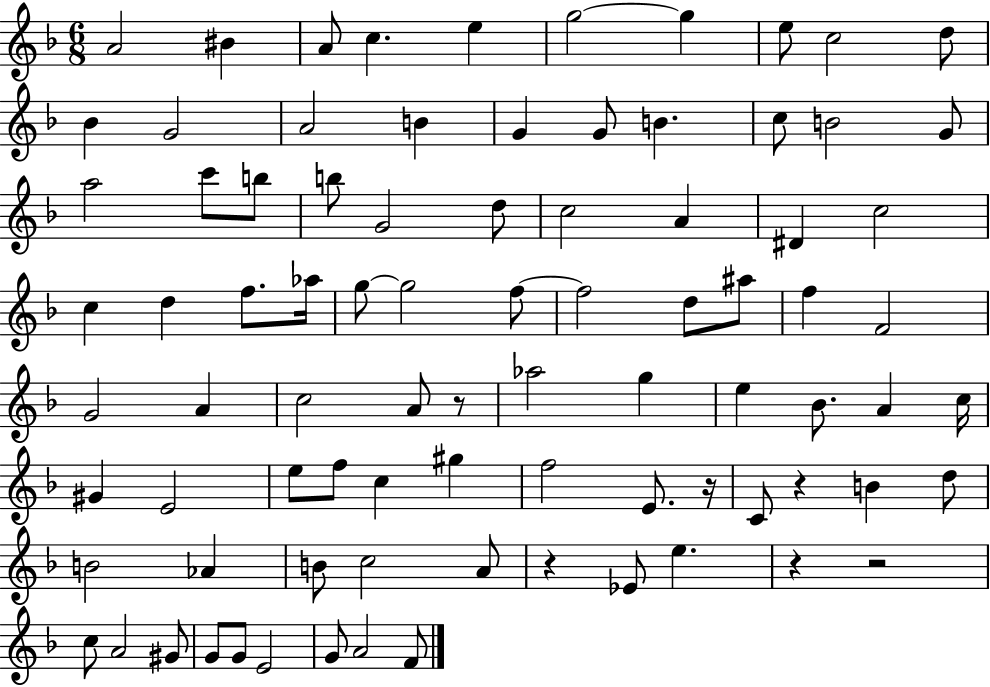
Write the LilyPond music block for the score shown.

{
  \clef treble
  \numericTimeSignature
  \time 6/8
  \key f \major
  a'2 bis'4 | a'8 c''4. e''4 | g''2~ g''4 | e''8 c''2 d''8 | \break bes'4 g'2 | a'2 b'4 | g'4 g'8 b'4. | c''8 b'2 g'8 | \break a''2 c'''8 b''8 | b''8 g'2 d''8 | c''2 a'4 | dis'4 c''2 | \break c''4 d''4 f''8. aes''16 | g''8~ g''2 f''8~ | f''2 d''8 ais''8 | f''4 f'2 | \break g'2 a'4 | c''2 a'8 r8 | aes''2 g''4 | e''4 bes'8. a'4 c''16 | \break gis'4 e'2 | e''8 f''8 c''4 gis''4 | f''2 e'8. r16 | c'8 r4 b'4 d''8 | \break b'2 aes'4 | b'8 c''2 a'8 | r4 ees'8 e''4. | r4 r2 | \break c''8 a'2 gis'8 | g'8 g'8 e'2 | g'8 a'2 f'8 | \bar "|."
}